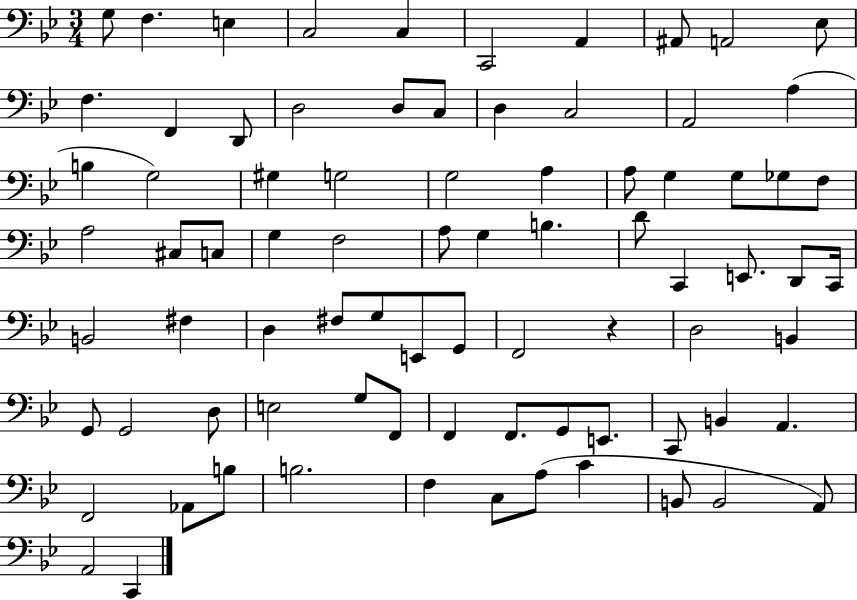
X:1
T:
M:3/4
L:1/8
K:Bb clef=bass
G, F,3 =E,2 | C,4 C,2 | C,,4 A,,2 | ^A,, =A,,4 E, |
F,3 F,,2 D,, | D,4 D, C, | D,2 C,4 | A,,4 (A,2 |
=B,2 G,4) | ^G,2 =G,4 | G,4 A,2 | A, G,2 G, _G, F, |
A,4 ^C, =C, | G,2 F,4 | A, G,2 =B,3 | D C,,2 =E,,3/2 D,, C,,/2 |
=B,,4 ^F,2 | D,2 ^F, G, =E,, G,, | F,,4 z2 | D,4 =B,,2 |
G,, G,,4 D, | =E,4 G, F,, | F,,2 F,,3/2 G,, =E,,3/2 | C,, =B,,2 A,,3 |
F,,4 _A,, =B, | =B,6 | F,2 C, (A, C2 | =B,, =B,,4 A,,) |
A,,4 C,,2 |]